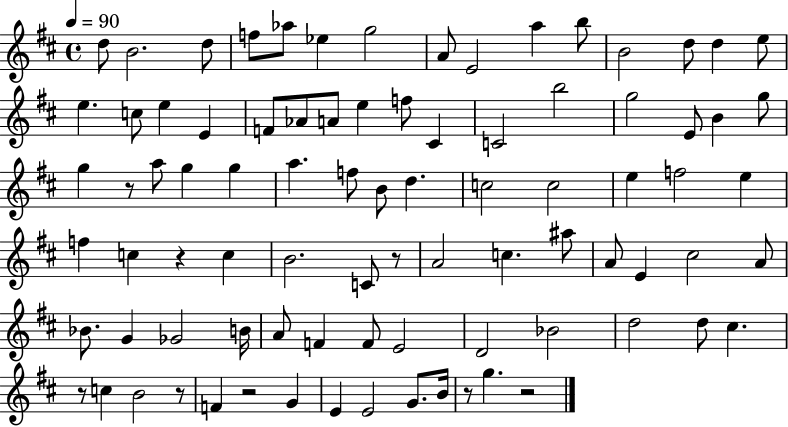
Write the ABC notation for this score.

X:1
T:
M:C
L:1/8
Q:1/4=90
K:D
d B6 d | =f _a _e2 g4 | A E4 a2 b | B4 d d2 e |
e3 =c e2 E2 | =F _A =A e2 =f C2 | =C4 b4 | g4 E B2 g |
g2 z a g2 g2 | a3 =f B d3 | =c4 =c4 | e2 =f4 e2 |
=f2 =c2 z2 =c2 | B6 =C z | A4 =c3 ^a | A E2 c4 A |
_B3/2 G2 _G4 =B/2 | A =F2 =F E4 | D4 _B4 | d4 d c3 |
z =c2 B4 z | =F2 z4 G2 | E2 E4 G3/2 B/2 | z g3 z4 |]